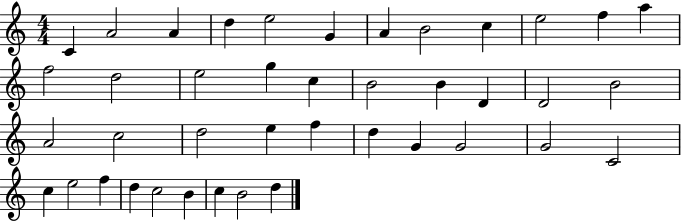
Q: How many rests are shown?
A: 0